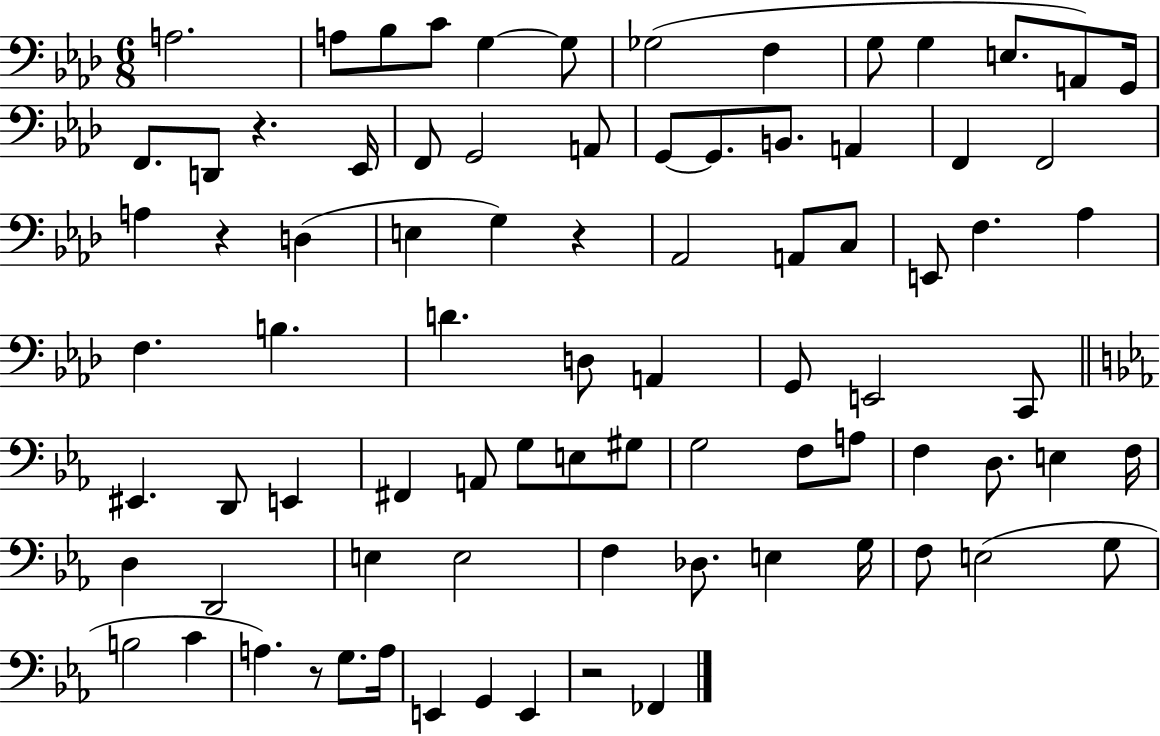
A3/h. A3/e Bb3/e C4/e G3/q G3/e Gb3/h F3/q G3/e G3/q E3/e. A2/e G2/s F2/e. D2/e R/q. Eb2/s F2/e G2/h A2/e G2/e G2/e. B2/e. A2/q F2/q F2/h A3/q R/q D3/q E3/q G3/q R/q Ab2/h A2/e C3/e E2/e F3/q. Ab3/q F3/q. B3/q. D4/q. D3/e A2/q G2/e E2/h C2/e E#2/q. D2/e E2/q F#2/q A2/e G3/e E3/e G#3/e G3/h F3/e A3/e F3/q D3/e. E3/q F3/s D3/q D2/h E3/q E3/h F3/q Db3/e. E3/q G3/s F3/e E3/h G3/e B3/h C4/q A3/q. R/e G3/e. A3/s E2/q G2/q E2/q R/h Fb2/q